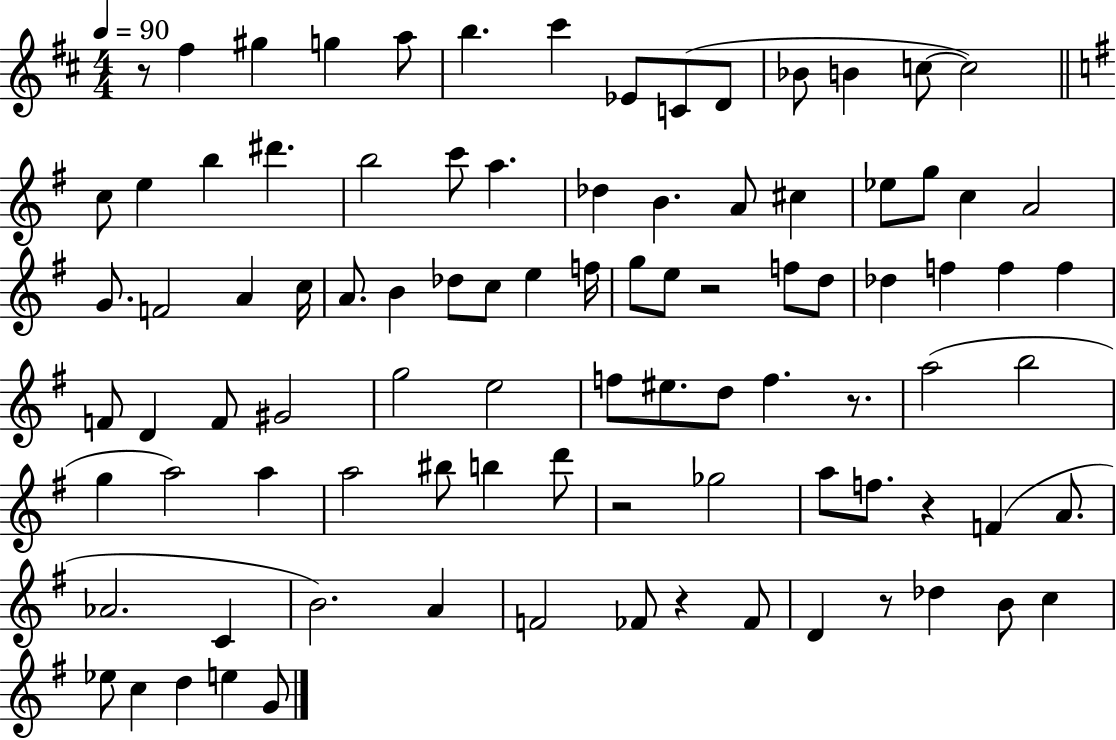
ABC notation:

X:1
T:
M:4/4
L:1/8
Q:1/4=90
K:D
z f2 ^g2 =g2 a | b3 c'2 _E (=C D | _B =B2 =c- =c4) ||
K:Em
c e2 b2 ^d'3 | b4 c' a3 | _d2 B3 A ^c2 | _e g c2 A4 |
G3/2 =F4 A2 c/2 | A3/2 B2 _d c e2 =f/2 | g e z4 =f d | _d2 =f2 =f2 =f2 |
=F D2 =F ^G4 | g4 e4 | =f ^e3/2 d =f3 z3/2 | (a4 b4 |
g2 a4) a2 | a4 ^b =b2 d' | z4 _g4 | a =f3/2 z2 (=F2 A3/2 |
_A6 C2 | B6) A2 | =F4 _F z2 _F | D2 z _d2 B c2 |
_e c2 d2 =e2 G |]